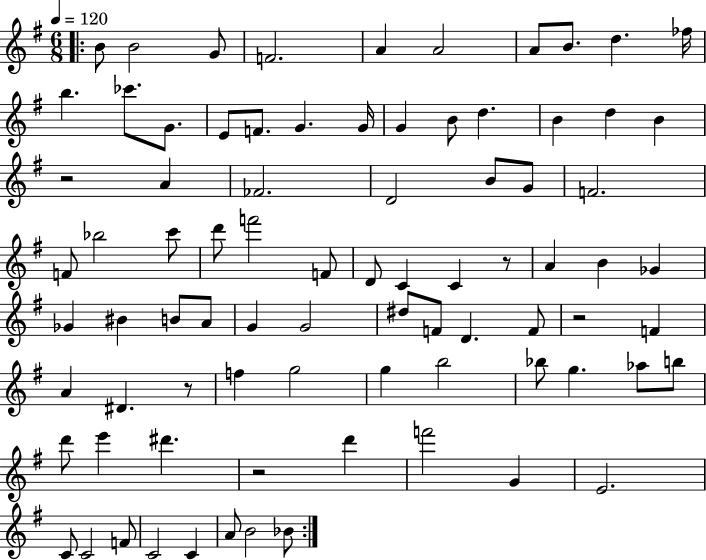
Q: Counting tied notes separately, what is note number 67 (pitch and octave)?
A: F6